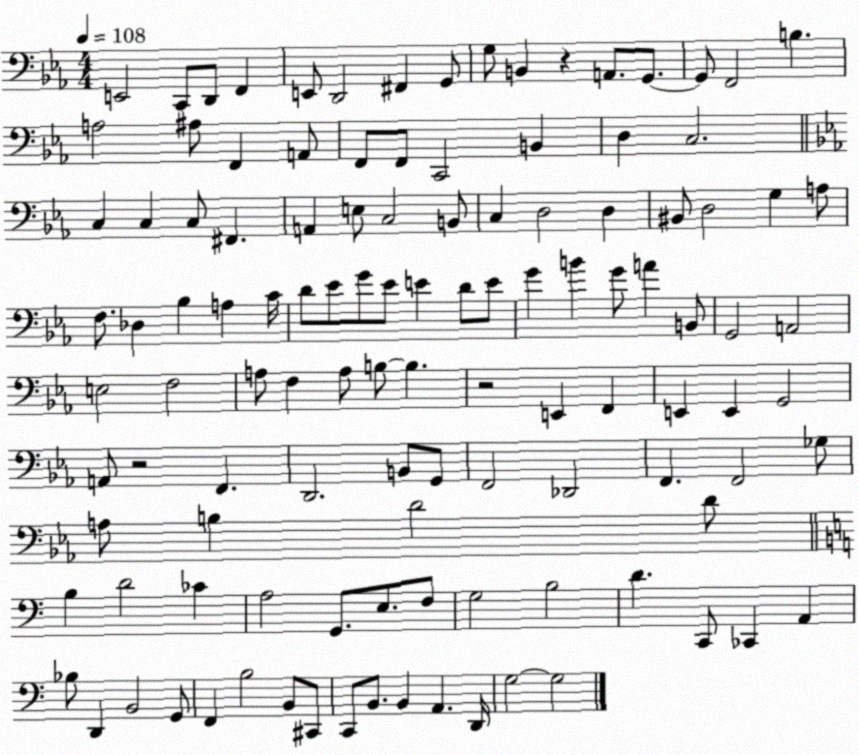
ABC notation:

X:1
T:
M:4/4
L:1/8
Q:1/4=108
K:Eb clef=bass
=E,,4 C,, D,, F,,2 | =E,, D,,4 ^F,,2 G,, | G, =B,,2 z2 =A,,3/2 G,,3/2- | G,, F,,4 =B,3 |
=A,4 ^A, F,,2 =A,, | F,, F,, C,,4 =B,,2 | D,2 C,6 ||
K:Cm clef=bass
C,2 C,2 C, ^F,,3 | =A,,2 =E, C,4 =B,, | C,2 D,4 D,2 | ^B,, D,4 G,2 =A, |
F,3/2 _D,2 B,2 =A,2 C/2 | D E G E =E2 D =E | G2 =B2 G =A2 =B,, | G,,4 =A,,4 |
=E,4 F,4 | =A, F,2 =A, =B,- =B,3 | z4 =E,,2 F,,2 | =E,,2 =E,,2 G,,4 |
=A,, z4 F,,3 | D,,6 =B,, G,, | F,,4 _D,,4 | F,,3 F,,4 _G, |
=A, =B,2 D4 D ||
K:C clef=bass
B,2 D4 _C2 | A,4 G,,3/2 E,3/2 F, | G,4 B,4 | D3 C,, _C,,2 A,,2 |
_B, D,,2 =B,,4 G,, | F,,2 B,4 B,, ^C,, | C,, B,,3/2 B,,2 A,,3 D,,/2 | G,4- G,4 |]